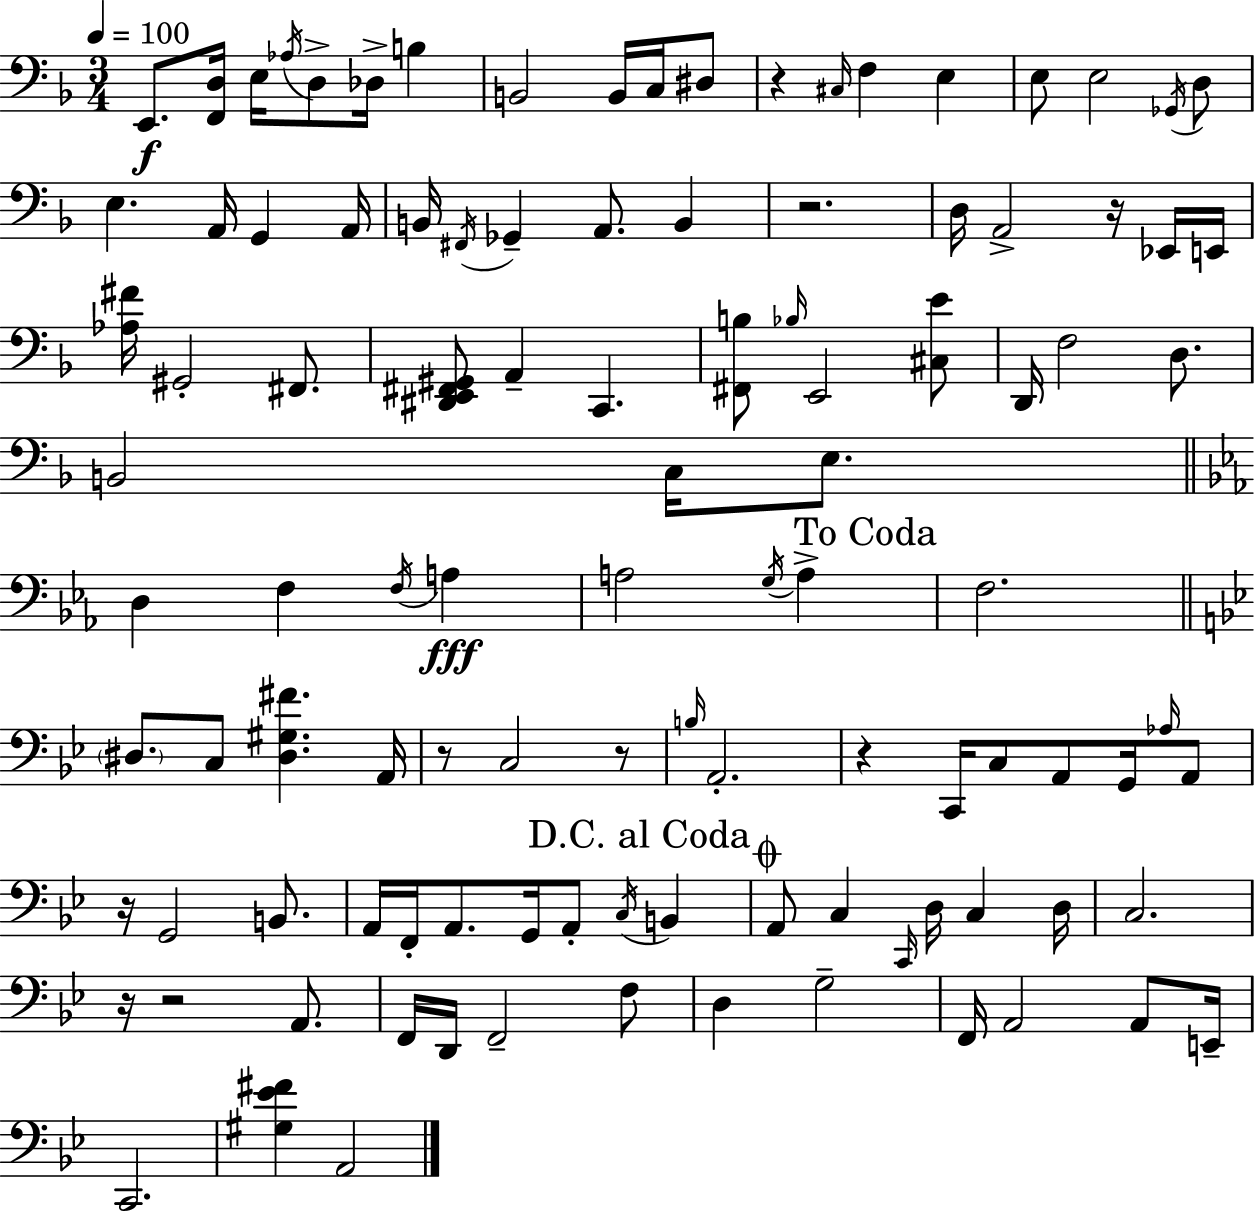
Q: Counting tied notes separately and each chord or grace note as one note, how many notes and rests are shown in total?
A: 107